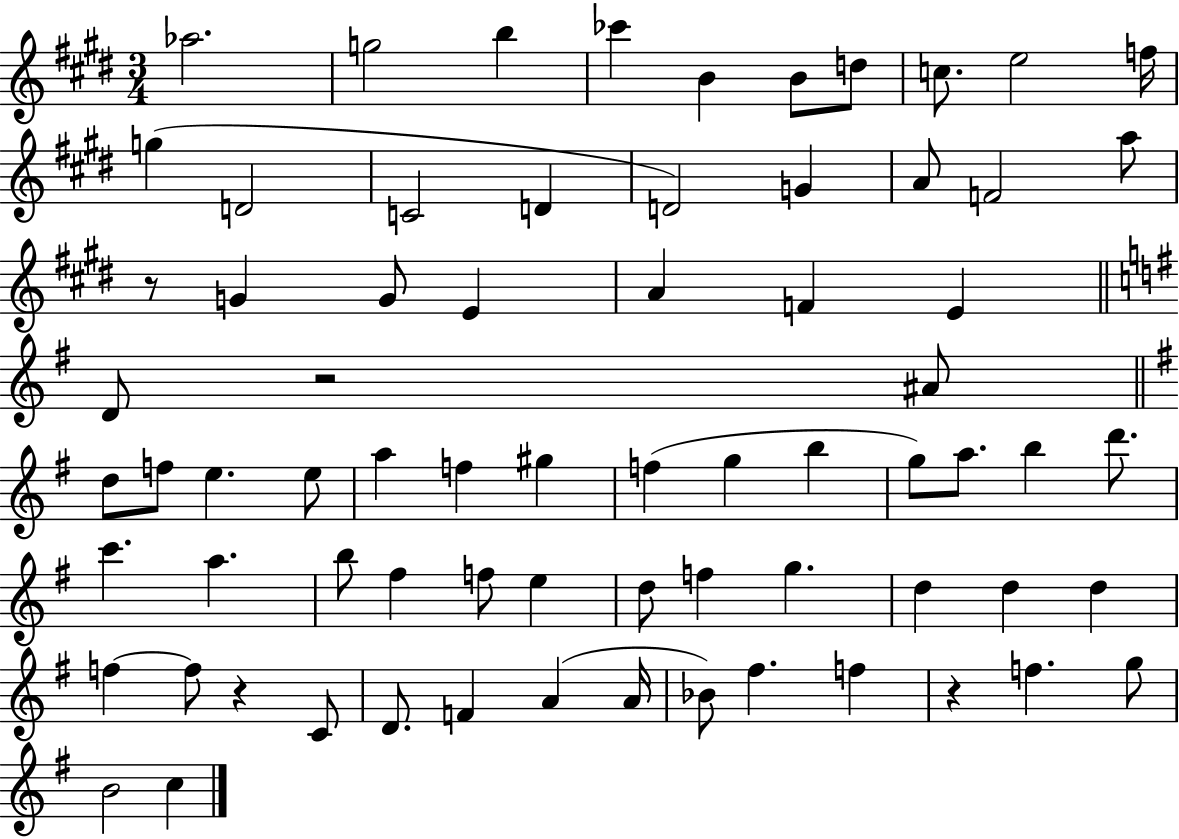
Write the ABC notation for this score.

X:1
T:
M:3/4
L:1/8
K:E
_a6 | =g4 b2 | _c'2 B2 B =d | =c3/2 e4 =f/2 |
(=g2 =D4 | =C4 =D2 | =D4) =G2 | A =F4 a |
z =G2 =G E2 | A2 =F2 E2 ||
K:Em
D z4 ^A ||
K:Em
d =f e3 e | a2 =f2 ^g2 | (=f2 g2 b2 | g) a3/2 b2 d'3/2 |
c'3 a3 | b f2 =f e2 | d =f2 g3 | d2 d2 d2 |
=f2- =f z2 C | D3/2 =F2 (A2 A/2 | _B) f3 =f2 | z2 =f3 g |
B4 c2 |]